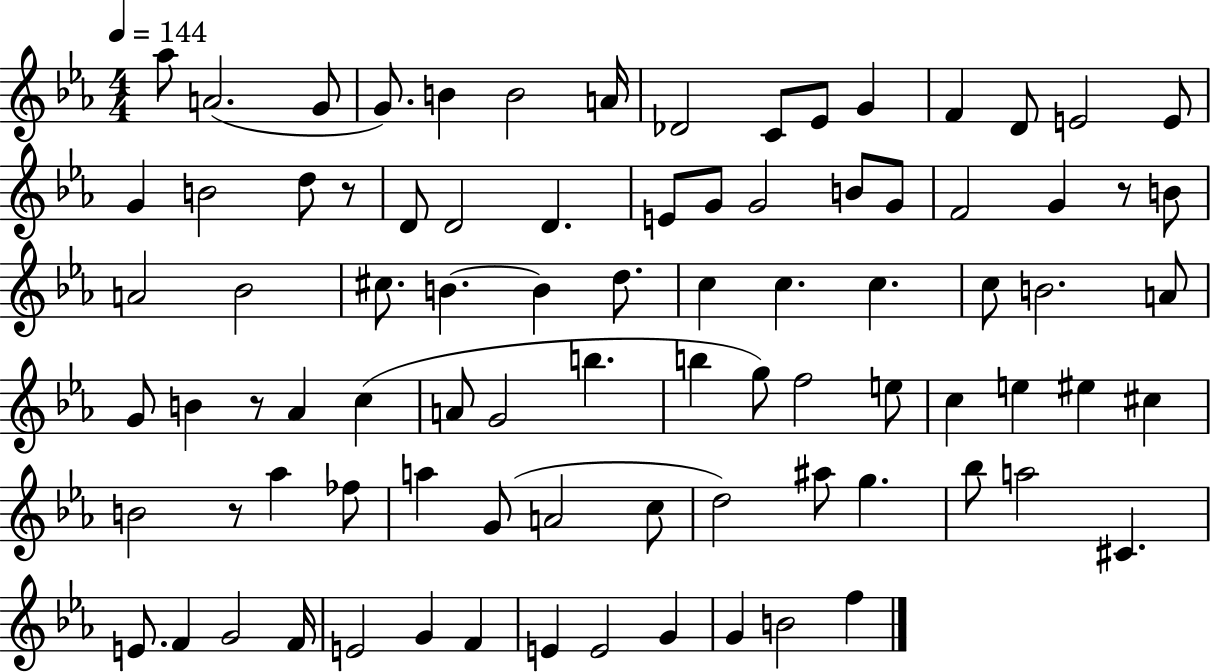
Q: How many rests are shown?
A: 4